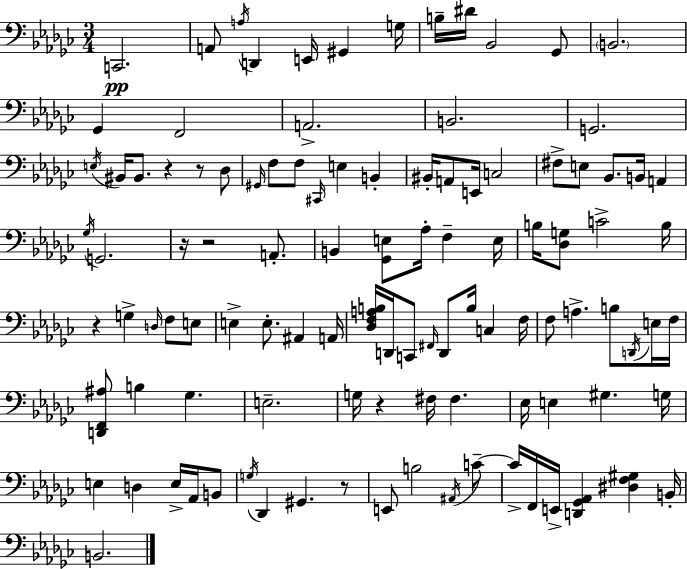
{
  \clef bass
  \numericTimeSignature
  \time 3/4
  \key ees \minor
  c,2.\pp | a,8 \acciaccatura { a16 } d,4 e,16 gis,4 g16 | b16-- dis'16 bes,2 ges,8 | \parenthesize b,2. | \break ges,4 f,2 | a,2.-> | b,2. | g,2. | \break \acciaccatura { e16 } bis,16 bis,8. r4 r8 des8 | \grace { gis,16 } f8 f8 \grace { cis,16 } e4 b,4-. | bis,16-. a,8 e,16 c2 | fis8-> e8 bes,8. b,16 a,4 | \break \acciaccatura { ges16 } g,2. | r16 r2 a,8.-. | b,4 <ges, e>8 aes16-. f4-- e16 | b16 <des g>8 c'2-> b16 | \break r4 g4-> \grace { d16 } f8 e8 | e4-> e8.-. ais,4 a,16 | <des f a b>16 d,16 c,8 \grace { fis,16 } d,8 b16 c4 f16 | f8 a4.-> b8 \acciaccatura { d,16 } e16 f16 | \break <d, f, ais>8 b4 ges4. | e2.-- | g16 r4 fis16 fis4. | ees16 e4 gis4. g16 | \break e4 d4 e16-> aes,16 b,8 | \acciaccatura { g16 } des,4 gis,4. r8 | e,8 b2 \acciaccatura { ais,16 } c'8--~ | c'16-> f,16 e,16-> <d, ges, aes,>4 <dis f gis>4 b,16-. | \break b,2. | \bar "|."
}